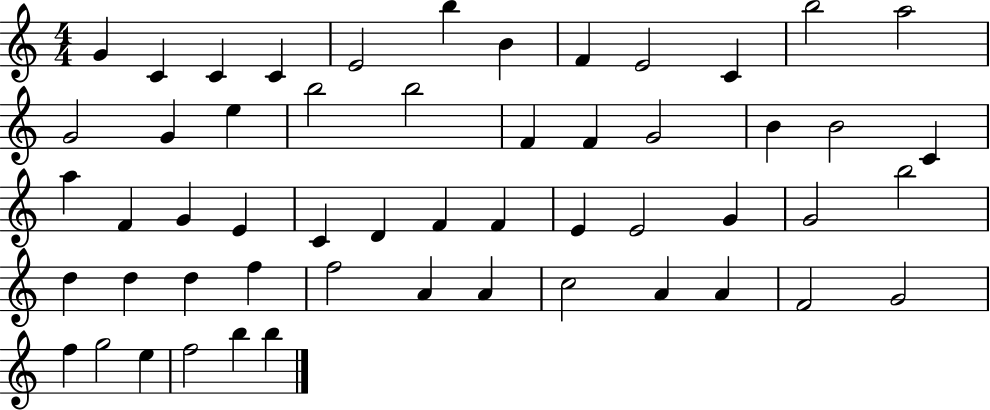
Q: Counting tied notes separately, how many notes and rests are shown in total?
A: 54